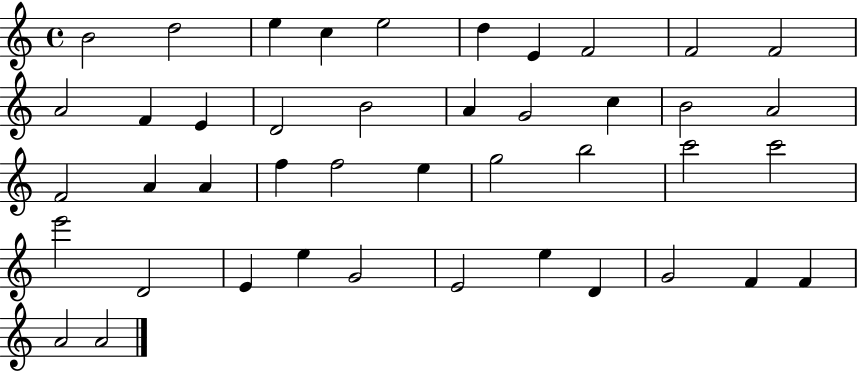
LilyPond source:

{
  \clef treble
  \time 4/4
  \defaultTimeSignature
  \key c \major
  b'2 d''2 | e''4 c''4 e''2 | d''4 e'4 f'2 | f'2 f'2 | \break a'2 f'4 e'4 | d'2 b'2 | a'4 g'2 c''4 | b'2 a'2 | \break f'2 a'4 a'4 | f''4 f''2 e''4 | g''2 b''2 | c'''2 c'''2 | \break e'''2 d'2 | e'4 e''4 g'2 | e'2 e''4 d'4 | g'2 f'4 f'4 | \break a'2 a'2 | \bar "|."
}